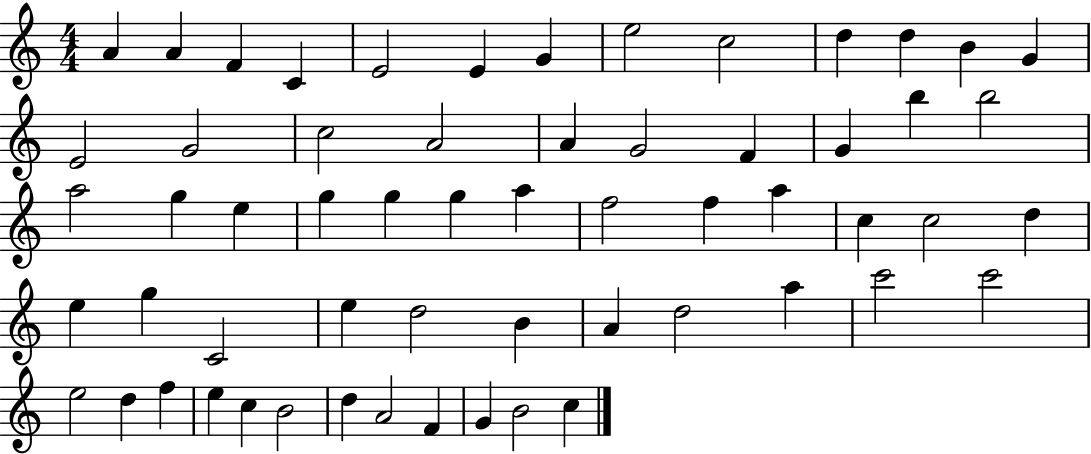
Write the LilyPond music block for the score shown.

{
  \clef treble
  \numericTimeSignature
  \time 4/4
  \key c \major
  a'4 a'4 f'4 c'4 | e'2 e'4 g'4 | e''2 c''2 | d''4 d''4 b'4 g'4 | \break e'2 g'2 | c''2 a'2 | a'4 g'2 f'4 | g'4 b''4 b''2 | \break a''2 g''4 e''4 | g''4 g''4 g''4 a''4 | f''2 f''4 a''4 | c''4 c''2 d''4 | \break e''4 g''4 c'2 | e''4 d''2 b'4 | a'4 d''2 a''4 | c'''2 c'''2 | \break e''2 d''4 f''4 | e''4 c''4 b'2 | d''4 a'2 f'4 | g'4 b'2 c''4 | \break \bar "|."
}